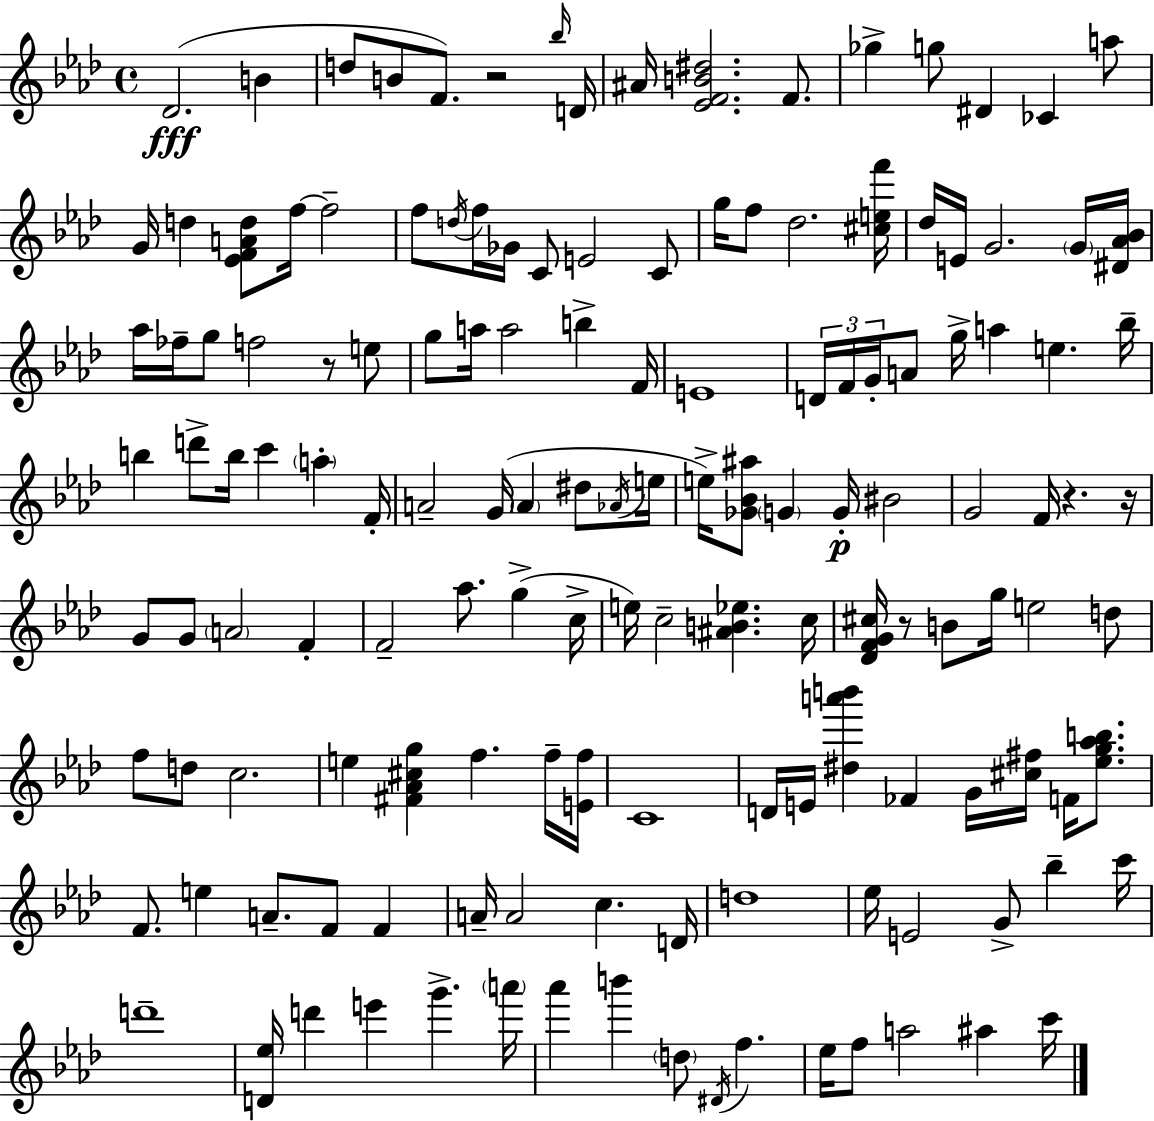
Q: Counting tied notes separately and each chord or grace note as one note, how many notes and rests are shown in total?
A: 144